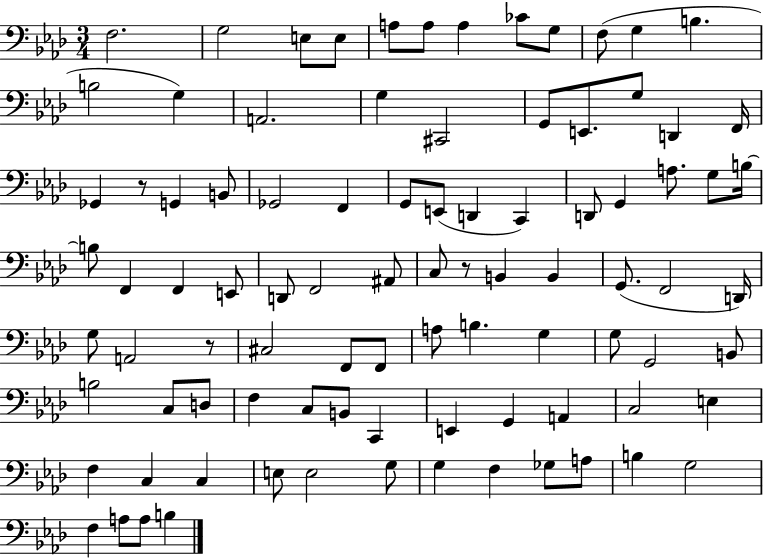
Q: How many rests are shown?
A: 3